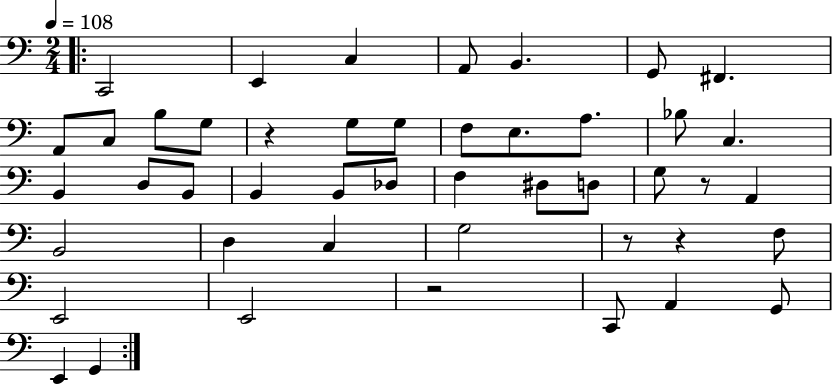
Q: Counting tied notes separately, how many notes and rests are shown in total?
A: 46